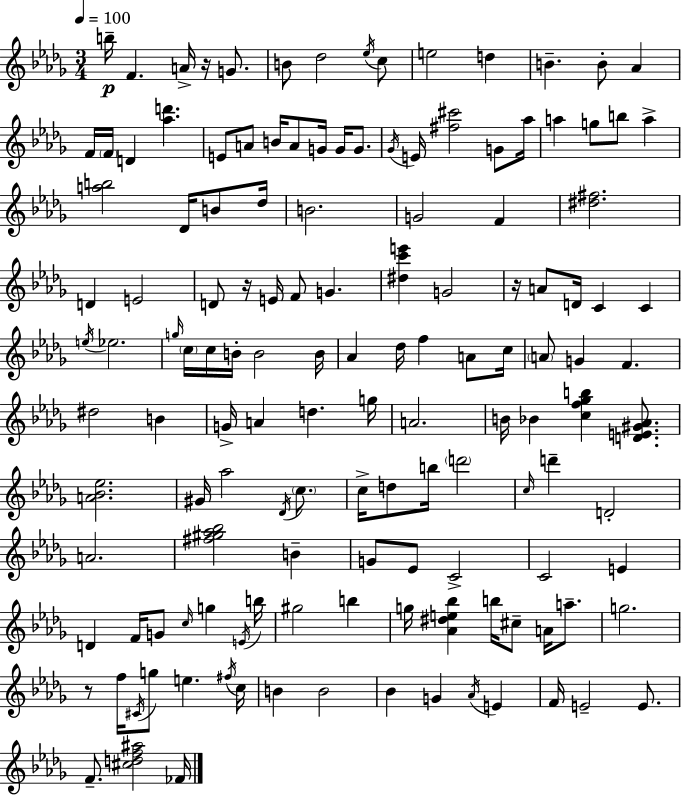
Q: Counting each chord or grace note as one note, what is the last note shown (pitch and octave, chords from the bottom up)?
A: Fb4